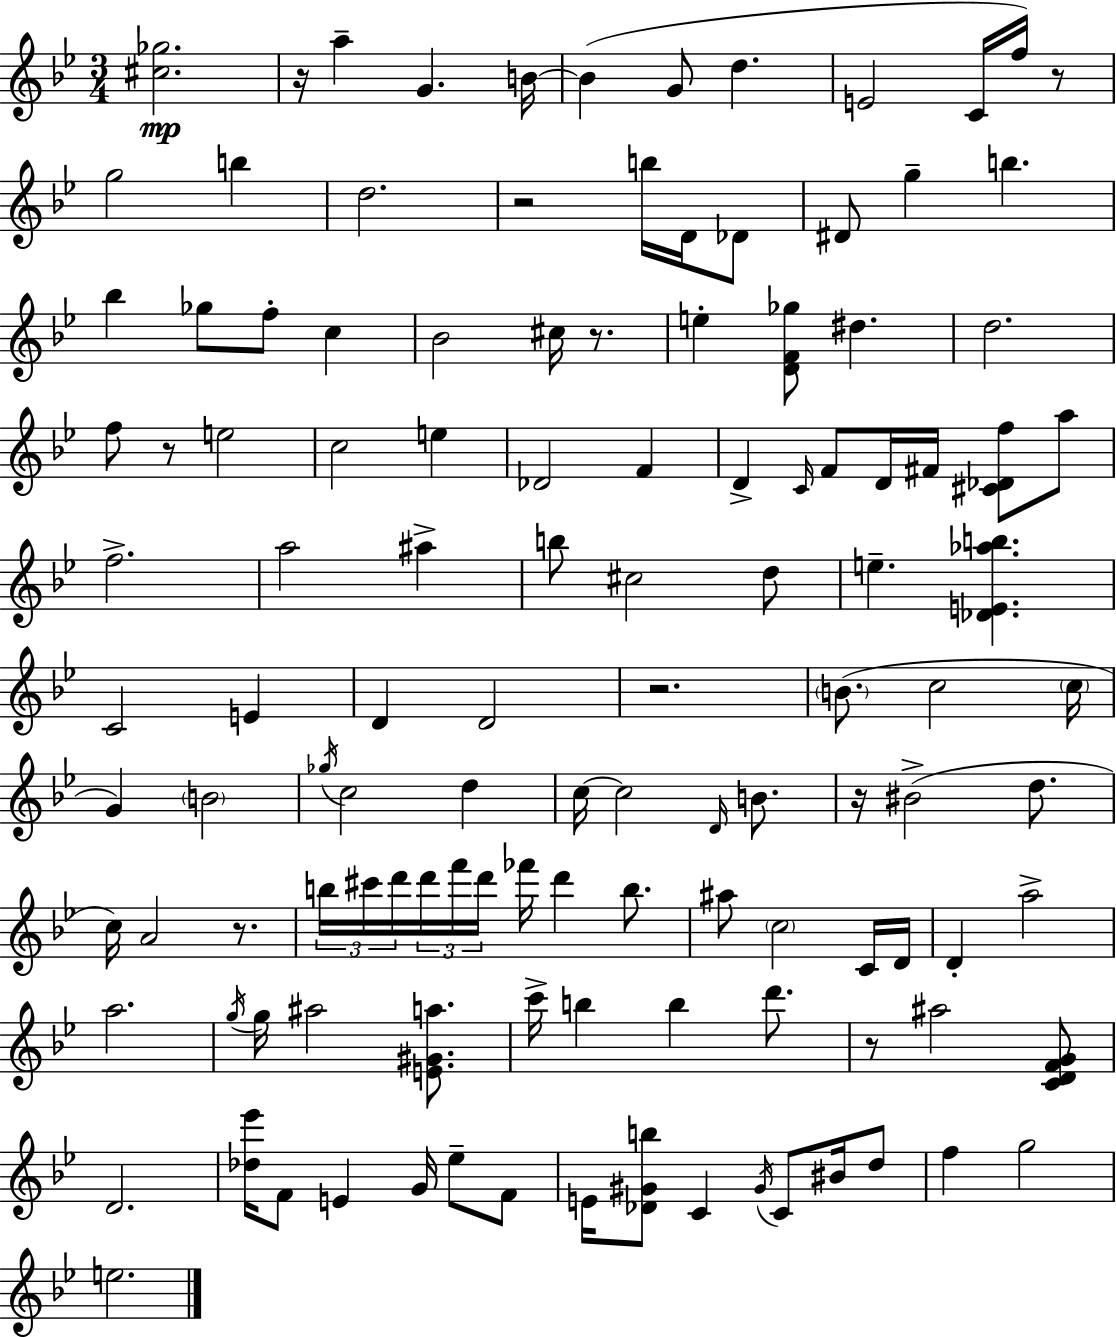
X:1
T:
M:3/4
L:1/8
K:Bb
!mp![^c_g]6 | z/2 !tenuto!a2 G3 =B/2- | (=B2 G d3 | =E4 C/2 f/2) z |
g4 =b2 | d6 | z4 =b/2 D/2 _D | ^D !tenuto!g2 =b3 |
b2 _g .f c2 | B4 ^c/2 z3/2 | .=e2 [DF_g] ^d3 | d6 |
f z =e4 | c4 =e2 | _D4 F2 | !accent!D2 {C/2} F D/2 ^F/2 [^C_D=f] a |
!accent!f6 | a4 !accent!^a2 | =b ^c4 d | !tenuto!=e3 [_D=E_a=b]3 |
C4 =E2 | D2 D4 | z6 | (=B3/2 c4 c/2 |
G2) =B4 | {/_g/2} c4 d2 | c/2- c4 {D/2} =B3/2 | z/2 (!accent!^B4 d3/2 |
c/2) A4 z3/2 | (3=b/2 ^c'/2 d'/2 (3d'/2 f'/2 d'/2 _f'/2 d'2 =b3/2 | ^a c4 C/2 D/2 | .D2 !accent!a4 |
a6 | {/g/2} g/2 ^a4 [=E^G=a]3/2 | !accent!c'/2 =b2 =b2 d'3/2 | z ^a4 [CDFG] |
D6 | [_de']/2 F =E2 G/2 !tenuto!_e F | =E/2 [_D^G=b] C2 {/^G/2} C ^B/2 =d | f2 g4 |
=e6 |]